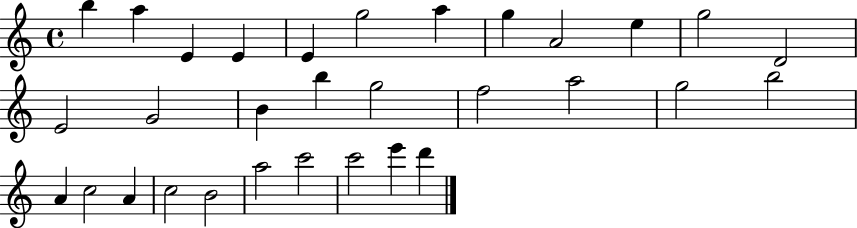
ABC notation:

X:1
T:
M:C
L:1/8
K:C
b2 a2 E2 E2 | E2 g4 a2 | g2 A4 e2 | g4 D4 |
E4 G4 | B2 b2 g4 | f4 a4 | g4 b4 |
A2 c4 A2 | c4 B4 | a4 c'4 | c'4 e'2 d'2 |]